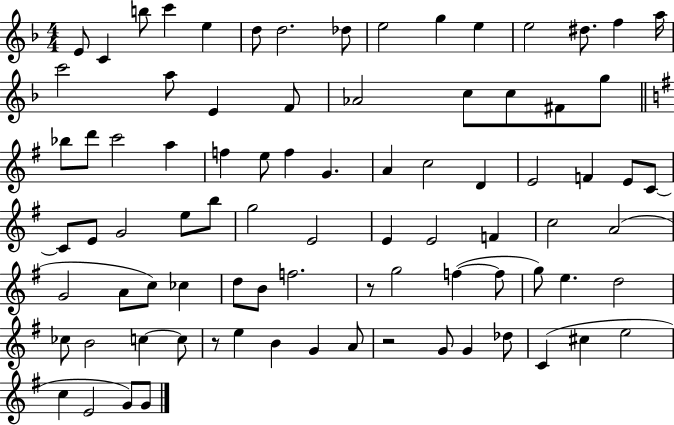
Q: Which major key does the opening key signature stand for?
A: F major